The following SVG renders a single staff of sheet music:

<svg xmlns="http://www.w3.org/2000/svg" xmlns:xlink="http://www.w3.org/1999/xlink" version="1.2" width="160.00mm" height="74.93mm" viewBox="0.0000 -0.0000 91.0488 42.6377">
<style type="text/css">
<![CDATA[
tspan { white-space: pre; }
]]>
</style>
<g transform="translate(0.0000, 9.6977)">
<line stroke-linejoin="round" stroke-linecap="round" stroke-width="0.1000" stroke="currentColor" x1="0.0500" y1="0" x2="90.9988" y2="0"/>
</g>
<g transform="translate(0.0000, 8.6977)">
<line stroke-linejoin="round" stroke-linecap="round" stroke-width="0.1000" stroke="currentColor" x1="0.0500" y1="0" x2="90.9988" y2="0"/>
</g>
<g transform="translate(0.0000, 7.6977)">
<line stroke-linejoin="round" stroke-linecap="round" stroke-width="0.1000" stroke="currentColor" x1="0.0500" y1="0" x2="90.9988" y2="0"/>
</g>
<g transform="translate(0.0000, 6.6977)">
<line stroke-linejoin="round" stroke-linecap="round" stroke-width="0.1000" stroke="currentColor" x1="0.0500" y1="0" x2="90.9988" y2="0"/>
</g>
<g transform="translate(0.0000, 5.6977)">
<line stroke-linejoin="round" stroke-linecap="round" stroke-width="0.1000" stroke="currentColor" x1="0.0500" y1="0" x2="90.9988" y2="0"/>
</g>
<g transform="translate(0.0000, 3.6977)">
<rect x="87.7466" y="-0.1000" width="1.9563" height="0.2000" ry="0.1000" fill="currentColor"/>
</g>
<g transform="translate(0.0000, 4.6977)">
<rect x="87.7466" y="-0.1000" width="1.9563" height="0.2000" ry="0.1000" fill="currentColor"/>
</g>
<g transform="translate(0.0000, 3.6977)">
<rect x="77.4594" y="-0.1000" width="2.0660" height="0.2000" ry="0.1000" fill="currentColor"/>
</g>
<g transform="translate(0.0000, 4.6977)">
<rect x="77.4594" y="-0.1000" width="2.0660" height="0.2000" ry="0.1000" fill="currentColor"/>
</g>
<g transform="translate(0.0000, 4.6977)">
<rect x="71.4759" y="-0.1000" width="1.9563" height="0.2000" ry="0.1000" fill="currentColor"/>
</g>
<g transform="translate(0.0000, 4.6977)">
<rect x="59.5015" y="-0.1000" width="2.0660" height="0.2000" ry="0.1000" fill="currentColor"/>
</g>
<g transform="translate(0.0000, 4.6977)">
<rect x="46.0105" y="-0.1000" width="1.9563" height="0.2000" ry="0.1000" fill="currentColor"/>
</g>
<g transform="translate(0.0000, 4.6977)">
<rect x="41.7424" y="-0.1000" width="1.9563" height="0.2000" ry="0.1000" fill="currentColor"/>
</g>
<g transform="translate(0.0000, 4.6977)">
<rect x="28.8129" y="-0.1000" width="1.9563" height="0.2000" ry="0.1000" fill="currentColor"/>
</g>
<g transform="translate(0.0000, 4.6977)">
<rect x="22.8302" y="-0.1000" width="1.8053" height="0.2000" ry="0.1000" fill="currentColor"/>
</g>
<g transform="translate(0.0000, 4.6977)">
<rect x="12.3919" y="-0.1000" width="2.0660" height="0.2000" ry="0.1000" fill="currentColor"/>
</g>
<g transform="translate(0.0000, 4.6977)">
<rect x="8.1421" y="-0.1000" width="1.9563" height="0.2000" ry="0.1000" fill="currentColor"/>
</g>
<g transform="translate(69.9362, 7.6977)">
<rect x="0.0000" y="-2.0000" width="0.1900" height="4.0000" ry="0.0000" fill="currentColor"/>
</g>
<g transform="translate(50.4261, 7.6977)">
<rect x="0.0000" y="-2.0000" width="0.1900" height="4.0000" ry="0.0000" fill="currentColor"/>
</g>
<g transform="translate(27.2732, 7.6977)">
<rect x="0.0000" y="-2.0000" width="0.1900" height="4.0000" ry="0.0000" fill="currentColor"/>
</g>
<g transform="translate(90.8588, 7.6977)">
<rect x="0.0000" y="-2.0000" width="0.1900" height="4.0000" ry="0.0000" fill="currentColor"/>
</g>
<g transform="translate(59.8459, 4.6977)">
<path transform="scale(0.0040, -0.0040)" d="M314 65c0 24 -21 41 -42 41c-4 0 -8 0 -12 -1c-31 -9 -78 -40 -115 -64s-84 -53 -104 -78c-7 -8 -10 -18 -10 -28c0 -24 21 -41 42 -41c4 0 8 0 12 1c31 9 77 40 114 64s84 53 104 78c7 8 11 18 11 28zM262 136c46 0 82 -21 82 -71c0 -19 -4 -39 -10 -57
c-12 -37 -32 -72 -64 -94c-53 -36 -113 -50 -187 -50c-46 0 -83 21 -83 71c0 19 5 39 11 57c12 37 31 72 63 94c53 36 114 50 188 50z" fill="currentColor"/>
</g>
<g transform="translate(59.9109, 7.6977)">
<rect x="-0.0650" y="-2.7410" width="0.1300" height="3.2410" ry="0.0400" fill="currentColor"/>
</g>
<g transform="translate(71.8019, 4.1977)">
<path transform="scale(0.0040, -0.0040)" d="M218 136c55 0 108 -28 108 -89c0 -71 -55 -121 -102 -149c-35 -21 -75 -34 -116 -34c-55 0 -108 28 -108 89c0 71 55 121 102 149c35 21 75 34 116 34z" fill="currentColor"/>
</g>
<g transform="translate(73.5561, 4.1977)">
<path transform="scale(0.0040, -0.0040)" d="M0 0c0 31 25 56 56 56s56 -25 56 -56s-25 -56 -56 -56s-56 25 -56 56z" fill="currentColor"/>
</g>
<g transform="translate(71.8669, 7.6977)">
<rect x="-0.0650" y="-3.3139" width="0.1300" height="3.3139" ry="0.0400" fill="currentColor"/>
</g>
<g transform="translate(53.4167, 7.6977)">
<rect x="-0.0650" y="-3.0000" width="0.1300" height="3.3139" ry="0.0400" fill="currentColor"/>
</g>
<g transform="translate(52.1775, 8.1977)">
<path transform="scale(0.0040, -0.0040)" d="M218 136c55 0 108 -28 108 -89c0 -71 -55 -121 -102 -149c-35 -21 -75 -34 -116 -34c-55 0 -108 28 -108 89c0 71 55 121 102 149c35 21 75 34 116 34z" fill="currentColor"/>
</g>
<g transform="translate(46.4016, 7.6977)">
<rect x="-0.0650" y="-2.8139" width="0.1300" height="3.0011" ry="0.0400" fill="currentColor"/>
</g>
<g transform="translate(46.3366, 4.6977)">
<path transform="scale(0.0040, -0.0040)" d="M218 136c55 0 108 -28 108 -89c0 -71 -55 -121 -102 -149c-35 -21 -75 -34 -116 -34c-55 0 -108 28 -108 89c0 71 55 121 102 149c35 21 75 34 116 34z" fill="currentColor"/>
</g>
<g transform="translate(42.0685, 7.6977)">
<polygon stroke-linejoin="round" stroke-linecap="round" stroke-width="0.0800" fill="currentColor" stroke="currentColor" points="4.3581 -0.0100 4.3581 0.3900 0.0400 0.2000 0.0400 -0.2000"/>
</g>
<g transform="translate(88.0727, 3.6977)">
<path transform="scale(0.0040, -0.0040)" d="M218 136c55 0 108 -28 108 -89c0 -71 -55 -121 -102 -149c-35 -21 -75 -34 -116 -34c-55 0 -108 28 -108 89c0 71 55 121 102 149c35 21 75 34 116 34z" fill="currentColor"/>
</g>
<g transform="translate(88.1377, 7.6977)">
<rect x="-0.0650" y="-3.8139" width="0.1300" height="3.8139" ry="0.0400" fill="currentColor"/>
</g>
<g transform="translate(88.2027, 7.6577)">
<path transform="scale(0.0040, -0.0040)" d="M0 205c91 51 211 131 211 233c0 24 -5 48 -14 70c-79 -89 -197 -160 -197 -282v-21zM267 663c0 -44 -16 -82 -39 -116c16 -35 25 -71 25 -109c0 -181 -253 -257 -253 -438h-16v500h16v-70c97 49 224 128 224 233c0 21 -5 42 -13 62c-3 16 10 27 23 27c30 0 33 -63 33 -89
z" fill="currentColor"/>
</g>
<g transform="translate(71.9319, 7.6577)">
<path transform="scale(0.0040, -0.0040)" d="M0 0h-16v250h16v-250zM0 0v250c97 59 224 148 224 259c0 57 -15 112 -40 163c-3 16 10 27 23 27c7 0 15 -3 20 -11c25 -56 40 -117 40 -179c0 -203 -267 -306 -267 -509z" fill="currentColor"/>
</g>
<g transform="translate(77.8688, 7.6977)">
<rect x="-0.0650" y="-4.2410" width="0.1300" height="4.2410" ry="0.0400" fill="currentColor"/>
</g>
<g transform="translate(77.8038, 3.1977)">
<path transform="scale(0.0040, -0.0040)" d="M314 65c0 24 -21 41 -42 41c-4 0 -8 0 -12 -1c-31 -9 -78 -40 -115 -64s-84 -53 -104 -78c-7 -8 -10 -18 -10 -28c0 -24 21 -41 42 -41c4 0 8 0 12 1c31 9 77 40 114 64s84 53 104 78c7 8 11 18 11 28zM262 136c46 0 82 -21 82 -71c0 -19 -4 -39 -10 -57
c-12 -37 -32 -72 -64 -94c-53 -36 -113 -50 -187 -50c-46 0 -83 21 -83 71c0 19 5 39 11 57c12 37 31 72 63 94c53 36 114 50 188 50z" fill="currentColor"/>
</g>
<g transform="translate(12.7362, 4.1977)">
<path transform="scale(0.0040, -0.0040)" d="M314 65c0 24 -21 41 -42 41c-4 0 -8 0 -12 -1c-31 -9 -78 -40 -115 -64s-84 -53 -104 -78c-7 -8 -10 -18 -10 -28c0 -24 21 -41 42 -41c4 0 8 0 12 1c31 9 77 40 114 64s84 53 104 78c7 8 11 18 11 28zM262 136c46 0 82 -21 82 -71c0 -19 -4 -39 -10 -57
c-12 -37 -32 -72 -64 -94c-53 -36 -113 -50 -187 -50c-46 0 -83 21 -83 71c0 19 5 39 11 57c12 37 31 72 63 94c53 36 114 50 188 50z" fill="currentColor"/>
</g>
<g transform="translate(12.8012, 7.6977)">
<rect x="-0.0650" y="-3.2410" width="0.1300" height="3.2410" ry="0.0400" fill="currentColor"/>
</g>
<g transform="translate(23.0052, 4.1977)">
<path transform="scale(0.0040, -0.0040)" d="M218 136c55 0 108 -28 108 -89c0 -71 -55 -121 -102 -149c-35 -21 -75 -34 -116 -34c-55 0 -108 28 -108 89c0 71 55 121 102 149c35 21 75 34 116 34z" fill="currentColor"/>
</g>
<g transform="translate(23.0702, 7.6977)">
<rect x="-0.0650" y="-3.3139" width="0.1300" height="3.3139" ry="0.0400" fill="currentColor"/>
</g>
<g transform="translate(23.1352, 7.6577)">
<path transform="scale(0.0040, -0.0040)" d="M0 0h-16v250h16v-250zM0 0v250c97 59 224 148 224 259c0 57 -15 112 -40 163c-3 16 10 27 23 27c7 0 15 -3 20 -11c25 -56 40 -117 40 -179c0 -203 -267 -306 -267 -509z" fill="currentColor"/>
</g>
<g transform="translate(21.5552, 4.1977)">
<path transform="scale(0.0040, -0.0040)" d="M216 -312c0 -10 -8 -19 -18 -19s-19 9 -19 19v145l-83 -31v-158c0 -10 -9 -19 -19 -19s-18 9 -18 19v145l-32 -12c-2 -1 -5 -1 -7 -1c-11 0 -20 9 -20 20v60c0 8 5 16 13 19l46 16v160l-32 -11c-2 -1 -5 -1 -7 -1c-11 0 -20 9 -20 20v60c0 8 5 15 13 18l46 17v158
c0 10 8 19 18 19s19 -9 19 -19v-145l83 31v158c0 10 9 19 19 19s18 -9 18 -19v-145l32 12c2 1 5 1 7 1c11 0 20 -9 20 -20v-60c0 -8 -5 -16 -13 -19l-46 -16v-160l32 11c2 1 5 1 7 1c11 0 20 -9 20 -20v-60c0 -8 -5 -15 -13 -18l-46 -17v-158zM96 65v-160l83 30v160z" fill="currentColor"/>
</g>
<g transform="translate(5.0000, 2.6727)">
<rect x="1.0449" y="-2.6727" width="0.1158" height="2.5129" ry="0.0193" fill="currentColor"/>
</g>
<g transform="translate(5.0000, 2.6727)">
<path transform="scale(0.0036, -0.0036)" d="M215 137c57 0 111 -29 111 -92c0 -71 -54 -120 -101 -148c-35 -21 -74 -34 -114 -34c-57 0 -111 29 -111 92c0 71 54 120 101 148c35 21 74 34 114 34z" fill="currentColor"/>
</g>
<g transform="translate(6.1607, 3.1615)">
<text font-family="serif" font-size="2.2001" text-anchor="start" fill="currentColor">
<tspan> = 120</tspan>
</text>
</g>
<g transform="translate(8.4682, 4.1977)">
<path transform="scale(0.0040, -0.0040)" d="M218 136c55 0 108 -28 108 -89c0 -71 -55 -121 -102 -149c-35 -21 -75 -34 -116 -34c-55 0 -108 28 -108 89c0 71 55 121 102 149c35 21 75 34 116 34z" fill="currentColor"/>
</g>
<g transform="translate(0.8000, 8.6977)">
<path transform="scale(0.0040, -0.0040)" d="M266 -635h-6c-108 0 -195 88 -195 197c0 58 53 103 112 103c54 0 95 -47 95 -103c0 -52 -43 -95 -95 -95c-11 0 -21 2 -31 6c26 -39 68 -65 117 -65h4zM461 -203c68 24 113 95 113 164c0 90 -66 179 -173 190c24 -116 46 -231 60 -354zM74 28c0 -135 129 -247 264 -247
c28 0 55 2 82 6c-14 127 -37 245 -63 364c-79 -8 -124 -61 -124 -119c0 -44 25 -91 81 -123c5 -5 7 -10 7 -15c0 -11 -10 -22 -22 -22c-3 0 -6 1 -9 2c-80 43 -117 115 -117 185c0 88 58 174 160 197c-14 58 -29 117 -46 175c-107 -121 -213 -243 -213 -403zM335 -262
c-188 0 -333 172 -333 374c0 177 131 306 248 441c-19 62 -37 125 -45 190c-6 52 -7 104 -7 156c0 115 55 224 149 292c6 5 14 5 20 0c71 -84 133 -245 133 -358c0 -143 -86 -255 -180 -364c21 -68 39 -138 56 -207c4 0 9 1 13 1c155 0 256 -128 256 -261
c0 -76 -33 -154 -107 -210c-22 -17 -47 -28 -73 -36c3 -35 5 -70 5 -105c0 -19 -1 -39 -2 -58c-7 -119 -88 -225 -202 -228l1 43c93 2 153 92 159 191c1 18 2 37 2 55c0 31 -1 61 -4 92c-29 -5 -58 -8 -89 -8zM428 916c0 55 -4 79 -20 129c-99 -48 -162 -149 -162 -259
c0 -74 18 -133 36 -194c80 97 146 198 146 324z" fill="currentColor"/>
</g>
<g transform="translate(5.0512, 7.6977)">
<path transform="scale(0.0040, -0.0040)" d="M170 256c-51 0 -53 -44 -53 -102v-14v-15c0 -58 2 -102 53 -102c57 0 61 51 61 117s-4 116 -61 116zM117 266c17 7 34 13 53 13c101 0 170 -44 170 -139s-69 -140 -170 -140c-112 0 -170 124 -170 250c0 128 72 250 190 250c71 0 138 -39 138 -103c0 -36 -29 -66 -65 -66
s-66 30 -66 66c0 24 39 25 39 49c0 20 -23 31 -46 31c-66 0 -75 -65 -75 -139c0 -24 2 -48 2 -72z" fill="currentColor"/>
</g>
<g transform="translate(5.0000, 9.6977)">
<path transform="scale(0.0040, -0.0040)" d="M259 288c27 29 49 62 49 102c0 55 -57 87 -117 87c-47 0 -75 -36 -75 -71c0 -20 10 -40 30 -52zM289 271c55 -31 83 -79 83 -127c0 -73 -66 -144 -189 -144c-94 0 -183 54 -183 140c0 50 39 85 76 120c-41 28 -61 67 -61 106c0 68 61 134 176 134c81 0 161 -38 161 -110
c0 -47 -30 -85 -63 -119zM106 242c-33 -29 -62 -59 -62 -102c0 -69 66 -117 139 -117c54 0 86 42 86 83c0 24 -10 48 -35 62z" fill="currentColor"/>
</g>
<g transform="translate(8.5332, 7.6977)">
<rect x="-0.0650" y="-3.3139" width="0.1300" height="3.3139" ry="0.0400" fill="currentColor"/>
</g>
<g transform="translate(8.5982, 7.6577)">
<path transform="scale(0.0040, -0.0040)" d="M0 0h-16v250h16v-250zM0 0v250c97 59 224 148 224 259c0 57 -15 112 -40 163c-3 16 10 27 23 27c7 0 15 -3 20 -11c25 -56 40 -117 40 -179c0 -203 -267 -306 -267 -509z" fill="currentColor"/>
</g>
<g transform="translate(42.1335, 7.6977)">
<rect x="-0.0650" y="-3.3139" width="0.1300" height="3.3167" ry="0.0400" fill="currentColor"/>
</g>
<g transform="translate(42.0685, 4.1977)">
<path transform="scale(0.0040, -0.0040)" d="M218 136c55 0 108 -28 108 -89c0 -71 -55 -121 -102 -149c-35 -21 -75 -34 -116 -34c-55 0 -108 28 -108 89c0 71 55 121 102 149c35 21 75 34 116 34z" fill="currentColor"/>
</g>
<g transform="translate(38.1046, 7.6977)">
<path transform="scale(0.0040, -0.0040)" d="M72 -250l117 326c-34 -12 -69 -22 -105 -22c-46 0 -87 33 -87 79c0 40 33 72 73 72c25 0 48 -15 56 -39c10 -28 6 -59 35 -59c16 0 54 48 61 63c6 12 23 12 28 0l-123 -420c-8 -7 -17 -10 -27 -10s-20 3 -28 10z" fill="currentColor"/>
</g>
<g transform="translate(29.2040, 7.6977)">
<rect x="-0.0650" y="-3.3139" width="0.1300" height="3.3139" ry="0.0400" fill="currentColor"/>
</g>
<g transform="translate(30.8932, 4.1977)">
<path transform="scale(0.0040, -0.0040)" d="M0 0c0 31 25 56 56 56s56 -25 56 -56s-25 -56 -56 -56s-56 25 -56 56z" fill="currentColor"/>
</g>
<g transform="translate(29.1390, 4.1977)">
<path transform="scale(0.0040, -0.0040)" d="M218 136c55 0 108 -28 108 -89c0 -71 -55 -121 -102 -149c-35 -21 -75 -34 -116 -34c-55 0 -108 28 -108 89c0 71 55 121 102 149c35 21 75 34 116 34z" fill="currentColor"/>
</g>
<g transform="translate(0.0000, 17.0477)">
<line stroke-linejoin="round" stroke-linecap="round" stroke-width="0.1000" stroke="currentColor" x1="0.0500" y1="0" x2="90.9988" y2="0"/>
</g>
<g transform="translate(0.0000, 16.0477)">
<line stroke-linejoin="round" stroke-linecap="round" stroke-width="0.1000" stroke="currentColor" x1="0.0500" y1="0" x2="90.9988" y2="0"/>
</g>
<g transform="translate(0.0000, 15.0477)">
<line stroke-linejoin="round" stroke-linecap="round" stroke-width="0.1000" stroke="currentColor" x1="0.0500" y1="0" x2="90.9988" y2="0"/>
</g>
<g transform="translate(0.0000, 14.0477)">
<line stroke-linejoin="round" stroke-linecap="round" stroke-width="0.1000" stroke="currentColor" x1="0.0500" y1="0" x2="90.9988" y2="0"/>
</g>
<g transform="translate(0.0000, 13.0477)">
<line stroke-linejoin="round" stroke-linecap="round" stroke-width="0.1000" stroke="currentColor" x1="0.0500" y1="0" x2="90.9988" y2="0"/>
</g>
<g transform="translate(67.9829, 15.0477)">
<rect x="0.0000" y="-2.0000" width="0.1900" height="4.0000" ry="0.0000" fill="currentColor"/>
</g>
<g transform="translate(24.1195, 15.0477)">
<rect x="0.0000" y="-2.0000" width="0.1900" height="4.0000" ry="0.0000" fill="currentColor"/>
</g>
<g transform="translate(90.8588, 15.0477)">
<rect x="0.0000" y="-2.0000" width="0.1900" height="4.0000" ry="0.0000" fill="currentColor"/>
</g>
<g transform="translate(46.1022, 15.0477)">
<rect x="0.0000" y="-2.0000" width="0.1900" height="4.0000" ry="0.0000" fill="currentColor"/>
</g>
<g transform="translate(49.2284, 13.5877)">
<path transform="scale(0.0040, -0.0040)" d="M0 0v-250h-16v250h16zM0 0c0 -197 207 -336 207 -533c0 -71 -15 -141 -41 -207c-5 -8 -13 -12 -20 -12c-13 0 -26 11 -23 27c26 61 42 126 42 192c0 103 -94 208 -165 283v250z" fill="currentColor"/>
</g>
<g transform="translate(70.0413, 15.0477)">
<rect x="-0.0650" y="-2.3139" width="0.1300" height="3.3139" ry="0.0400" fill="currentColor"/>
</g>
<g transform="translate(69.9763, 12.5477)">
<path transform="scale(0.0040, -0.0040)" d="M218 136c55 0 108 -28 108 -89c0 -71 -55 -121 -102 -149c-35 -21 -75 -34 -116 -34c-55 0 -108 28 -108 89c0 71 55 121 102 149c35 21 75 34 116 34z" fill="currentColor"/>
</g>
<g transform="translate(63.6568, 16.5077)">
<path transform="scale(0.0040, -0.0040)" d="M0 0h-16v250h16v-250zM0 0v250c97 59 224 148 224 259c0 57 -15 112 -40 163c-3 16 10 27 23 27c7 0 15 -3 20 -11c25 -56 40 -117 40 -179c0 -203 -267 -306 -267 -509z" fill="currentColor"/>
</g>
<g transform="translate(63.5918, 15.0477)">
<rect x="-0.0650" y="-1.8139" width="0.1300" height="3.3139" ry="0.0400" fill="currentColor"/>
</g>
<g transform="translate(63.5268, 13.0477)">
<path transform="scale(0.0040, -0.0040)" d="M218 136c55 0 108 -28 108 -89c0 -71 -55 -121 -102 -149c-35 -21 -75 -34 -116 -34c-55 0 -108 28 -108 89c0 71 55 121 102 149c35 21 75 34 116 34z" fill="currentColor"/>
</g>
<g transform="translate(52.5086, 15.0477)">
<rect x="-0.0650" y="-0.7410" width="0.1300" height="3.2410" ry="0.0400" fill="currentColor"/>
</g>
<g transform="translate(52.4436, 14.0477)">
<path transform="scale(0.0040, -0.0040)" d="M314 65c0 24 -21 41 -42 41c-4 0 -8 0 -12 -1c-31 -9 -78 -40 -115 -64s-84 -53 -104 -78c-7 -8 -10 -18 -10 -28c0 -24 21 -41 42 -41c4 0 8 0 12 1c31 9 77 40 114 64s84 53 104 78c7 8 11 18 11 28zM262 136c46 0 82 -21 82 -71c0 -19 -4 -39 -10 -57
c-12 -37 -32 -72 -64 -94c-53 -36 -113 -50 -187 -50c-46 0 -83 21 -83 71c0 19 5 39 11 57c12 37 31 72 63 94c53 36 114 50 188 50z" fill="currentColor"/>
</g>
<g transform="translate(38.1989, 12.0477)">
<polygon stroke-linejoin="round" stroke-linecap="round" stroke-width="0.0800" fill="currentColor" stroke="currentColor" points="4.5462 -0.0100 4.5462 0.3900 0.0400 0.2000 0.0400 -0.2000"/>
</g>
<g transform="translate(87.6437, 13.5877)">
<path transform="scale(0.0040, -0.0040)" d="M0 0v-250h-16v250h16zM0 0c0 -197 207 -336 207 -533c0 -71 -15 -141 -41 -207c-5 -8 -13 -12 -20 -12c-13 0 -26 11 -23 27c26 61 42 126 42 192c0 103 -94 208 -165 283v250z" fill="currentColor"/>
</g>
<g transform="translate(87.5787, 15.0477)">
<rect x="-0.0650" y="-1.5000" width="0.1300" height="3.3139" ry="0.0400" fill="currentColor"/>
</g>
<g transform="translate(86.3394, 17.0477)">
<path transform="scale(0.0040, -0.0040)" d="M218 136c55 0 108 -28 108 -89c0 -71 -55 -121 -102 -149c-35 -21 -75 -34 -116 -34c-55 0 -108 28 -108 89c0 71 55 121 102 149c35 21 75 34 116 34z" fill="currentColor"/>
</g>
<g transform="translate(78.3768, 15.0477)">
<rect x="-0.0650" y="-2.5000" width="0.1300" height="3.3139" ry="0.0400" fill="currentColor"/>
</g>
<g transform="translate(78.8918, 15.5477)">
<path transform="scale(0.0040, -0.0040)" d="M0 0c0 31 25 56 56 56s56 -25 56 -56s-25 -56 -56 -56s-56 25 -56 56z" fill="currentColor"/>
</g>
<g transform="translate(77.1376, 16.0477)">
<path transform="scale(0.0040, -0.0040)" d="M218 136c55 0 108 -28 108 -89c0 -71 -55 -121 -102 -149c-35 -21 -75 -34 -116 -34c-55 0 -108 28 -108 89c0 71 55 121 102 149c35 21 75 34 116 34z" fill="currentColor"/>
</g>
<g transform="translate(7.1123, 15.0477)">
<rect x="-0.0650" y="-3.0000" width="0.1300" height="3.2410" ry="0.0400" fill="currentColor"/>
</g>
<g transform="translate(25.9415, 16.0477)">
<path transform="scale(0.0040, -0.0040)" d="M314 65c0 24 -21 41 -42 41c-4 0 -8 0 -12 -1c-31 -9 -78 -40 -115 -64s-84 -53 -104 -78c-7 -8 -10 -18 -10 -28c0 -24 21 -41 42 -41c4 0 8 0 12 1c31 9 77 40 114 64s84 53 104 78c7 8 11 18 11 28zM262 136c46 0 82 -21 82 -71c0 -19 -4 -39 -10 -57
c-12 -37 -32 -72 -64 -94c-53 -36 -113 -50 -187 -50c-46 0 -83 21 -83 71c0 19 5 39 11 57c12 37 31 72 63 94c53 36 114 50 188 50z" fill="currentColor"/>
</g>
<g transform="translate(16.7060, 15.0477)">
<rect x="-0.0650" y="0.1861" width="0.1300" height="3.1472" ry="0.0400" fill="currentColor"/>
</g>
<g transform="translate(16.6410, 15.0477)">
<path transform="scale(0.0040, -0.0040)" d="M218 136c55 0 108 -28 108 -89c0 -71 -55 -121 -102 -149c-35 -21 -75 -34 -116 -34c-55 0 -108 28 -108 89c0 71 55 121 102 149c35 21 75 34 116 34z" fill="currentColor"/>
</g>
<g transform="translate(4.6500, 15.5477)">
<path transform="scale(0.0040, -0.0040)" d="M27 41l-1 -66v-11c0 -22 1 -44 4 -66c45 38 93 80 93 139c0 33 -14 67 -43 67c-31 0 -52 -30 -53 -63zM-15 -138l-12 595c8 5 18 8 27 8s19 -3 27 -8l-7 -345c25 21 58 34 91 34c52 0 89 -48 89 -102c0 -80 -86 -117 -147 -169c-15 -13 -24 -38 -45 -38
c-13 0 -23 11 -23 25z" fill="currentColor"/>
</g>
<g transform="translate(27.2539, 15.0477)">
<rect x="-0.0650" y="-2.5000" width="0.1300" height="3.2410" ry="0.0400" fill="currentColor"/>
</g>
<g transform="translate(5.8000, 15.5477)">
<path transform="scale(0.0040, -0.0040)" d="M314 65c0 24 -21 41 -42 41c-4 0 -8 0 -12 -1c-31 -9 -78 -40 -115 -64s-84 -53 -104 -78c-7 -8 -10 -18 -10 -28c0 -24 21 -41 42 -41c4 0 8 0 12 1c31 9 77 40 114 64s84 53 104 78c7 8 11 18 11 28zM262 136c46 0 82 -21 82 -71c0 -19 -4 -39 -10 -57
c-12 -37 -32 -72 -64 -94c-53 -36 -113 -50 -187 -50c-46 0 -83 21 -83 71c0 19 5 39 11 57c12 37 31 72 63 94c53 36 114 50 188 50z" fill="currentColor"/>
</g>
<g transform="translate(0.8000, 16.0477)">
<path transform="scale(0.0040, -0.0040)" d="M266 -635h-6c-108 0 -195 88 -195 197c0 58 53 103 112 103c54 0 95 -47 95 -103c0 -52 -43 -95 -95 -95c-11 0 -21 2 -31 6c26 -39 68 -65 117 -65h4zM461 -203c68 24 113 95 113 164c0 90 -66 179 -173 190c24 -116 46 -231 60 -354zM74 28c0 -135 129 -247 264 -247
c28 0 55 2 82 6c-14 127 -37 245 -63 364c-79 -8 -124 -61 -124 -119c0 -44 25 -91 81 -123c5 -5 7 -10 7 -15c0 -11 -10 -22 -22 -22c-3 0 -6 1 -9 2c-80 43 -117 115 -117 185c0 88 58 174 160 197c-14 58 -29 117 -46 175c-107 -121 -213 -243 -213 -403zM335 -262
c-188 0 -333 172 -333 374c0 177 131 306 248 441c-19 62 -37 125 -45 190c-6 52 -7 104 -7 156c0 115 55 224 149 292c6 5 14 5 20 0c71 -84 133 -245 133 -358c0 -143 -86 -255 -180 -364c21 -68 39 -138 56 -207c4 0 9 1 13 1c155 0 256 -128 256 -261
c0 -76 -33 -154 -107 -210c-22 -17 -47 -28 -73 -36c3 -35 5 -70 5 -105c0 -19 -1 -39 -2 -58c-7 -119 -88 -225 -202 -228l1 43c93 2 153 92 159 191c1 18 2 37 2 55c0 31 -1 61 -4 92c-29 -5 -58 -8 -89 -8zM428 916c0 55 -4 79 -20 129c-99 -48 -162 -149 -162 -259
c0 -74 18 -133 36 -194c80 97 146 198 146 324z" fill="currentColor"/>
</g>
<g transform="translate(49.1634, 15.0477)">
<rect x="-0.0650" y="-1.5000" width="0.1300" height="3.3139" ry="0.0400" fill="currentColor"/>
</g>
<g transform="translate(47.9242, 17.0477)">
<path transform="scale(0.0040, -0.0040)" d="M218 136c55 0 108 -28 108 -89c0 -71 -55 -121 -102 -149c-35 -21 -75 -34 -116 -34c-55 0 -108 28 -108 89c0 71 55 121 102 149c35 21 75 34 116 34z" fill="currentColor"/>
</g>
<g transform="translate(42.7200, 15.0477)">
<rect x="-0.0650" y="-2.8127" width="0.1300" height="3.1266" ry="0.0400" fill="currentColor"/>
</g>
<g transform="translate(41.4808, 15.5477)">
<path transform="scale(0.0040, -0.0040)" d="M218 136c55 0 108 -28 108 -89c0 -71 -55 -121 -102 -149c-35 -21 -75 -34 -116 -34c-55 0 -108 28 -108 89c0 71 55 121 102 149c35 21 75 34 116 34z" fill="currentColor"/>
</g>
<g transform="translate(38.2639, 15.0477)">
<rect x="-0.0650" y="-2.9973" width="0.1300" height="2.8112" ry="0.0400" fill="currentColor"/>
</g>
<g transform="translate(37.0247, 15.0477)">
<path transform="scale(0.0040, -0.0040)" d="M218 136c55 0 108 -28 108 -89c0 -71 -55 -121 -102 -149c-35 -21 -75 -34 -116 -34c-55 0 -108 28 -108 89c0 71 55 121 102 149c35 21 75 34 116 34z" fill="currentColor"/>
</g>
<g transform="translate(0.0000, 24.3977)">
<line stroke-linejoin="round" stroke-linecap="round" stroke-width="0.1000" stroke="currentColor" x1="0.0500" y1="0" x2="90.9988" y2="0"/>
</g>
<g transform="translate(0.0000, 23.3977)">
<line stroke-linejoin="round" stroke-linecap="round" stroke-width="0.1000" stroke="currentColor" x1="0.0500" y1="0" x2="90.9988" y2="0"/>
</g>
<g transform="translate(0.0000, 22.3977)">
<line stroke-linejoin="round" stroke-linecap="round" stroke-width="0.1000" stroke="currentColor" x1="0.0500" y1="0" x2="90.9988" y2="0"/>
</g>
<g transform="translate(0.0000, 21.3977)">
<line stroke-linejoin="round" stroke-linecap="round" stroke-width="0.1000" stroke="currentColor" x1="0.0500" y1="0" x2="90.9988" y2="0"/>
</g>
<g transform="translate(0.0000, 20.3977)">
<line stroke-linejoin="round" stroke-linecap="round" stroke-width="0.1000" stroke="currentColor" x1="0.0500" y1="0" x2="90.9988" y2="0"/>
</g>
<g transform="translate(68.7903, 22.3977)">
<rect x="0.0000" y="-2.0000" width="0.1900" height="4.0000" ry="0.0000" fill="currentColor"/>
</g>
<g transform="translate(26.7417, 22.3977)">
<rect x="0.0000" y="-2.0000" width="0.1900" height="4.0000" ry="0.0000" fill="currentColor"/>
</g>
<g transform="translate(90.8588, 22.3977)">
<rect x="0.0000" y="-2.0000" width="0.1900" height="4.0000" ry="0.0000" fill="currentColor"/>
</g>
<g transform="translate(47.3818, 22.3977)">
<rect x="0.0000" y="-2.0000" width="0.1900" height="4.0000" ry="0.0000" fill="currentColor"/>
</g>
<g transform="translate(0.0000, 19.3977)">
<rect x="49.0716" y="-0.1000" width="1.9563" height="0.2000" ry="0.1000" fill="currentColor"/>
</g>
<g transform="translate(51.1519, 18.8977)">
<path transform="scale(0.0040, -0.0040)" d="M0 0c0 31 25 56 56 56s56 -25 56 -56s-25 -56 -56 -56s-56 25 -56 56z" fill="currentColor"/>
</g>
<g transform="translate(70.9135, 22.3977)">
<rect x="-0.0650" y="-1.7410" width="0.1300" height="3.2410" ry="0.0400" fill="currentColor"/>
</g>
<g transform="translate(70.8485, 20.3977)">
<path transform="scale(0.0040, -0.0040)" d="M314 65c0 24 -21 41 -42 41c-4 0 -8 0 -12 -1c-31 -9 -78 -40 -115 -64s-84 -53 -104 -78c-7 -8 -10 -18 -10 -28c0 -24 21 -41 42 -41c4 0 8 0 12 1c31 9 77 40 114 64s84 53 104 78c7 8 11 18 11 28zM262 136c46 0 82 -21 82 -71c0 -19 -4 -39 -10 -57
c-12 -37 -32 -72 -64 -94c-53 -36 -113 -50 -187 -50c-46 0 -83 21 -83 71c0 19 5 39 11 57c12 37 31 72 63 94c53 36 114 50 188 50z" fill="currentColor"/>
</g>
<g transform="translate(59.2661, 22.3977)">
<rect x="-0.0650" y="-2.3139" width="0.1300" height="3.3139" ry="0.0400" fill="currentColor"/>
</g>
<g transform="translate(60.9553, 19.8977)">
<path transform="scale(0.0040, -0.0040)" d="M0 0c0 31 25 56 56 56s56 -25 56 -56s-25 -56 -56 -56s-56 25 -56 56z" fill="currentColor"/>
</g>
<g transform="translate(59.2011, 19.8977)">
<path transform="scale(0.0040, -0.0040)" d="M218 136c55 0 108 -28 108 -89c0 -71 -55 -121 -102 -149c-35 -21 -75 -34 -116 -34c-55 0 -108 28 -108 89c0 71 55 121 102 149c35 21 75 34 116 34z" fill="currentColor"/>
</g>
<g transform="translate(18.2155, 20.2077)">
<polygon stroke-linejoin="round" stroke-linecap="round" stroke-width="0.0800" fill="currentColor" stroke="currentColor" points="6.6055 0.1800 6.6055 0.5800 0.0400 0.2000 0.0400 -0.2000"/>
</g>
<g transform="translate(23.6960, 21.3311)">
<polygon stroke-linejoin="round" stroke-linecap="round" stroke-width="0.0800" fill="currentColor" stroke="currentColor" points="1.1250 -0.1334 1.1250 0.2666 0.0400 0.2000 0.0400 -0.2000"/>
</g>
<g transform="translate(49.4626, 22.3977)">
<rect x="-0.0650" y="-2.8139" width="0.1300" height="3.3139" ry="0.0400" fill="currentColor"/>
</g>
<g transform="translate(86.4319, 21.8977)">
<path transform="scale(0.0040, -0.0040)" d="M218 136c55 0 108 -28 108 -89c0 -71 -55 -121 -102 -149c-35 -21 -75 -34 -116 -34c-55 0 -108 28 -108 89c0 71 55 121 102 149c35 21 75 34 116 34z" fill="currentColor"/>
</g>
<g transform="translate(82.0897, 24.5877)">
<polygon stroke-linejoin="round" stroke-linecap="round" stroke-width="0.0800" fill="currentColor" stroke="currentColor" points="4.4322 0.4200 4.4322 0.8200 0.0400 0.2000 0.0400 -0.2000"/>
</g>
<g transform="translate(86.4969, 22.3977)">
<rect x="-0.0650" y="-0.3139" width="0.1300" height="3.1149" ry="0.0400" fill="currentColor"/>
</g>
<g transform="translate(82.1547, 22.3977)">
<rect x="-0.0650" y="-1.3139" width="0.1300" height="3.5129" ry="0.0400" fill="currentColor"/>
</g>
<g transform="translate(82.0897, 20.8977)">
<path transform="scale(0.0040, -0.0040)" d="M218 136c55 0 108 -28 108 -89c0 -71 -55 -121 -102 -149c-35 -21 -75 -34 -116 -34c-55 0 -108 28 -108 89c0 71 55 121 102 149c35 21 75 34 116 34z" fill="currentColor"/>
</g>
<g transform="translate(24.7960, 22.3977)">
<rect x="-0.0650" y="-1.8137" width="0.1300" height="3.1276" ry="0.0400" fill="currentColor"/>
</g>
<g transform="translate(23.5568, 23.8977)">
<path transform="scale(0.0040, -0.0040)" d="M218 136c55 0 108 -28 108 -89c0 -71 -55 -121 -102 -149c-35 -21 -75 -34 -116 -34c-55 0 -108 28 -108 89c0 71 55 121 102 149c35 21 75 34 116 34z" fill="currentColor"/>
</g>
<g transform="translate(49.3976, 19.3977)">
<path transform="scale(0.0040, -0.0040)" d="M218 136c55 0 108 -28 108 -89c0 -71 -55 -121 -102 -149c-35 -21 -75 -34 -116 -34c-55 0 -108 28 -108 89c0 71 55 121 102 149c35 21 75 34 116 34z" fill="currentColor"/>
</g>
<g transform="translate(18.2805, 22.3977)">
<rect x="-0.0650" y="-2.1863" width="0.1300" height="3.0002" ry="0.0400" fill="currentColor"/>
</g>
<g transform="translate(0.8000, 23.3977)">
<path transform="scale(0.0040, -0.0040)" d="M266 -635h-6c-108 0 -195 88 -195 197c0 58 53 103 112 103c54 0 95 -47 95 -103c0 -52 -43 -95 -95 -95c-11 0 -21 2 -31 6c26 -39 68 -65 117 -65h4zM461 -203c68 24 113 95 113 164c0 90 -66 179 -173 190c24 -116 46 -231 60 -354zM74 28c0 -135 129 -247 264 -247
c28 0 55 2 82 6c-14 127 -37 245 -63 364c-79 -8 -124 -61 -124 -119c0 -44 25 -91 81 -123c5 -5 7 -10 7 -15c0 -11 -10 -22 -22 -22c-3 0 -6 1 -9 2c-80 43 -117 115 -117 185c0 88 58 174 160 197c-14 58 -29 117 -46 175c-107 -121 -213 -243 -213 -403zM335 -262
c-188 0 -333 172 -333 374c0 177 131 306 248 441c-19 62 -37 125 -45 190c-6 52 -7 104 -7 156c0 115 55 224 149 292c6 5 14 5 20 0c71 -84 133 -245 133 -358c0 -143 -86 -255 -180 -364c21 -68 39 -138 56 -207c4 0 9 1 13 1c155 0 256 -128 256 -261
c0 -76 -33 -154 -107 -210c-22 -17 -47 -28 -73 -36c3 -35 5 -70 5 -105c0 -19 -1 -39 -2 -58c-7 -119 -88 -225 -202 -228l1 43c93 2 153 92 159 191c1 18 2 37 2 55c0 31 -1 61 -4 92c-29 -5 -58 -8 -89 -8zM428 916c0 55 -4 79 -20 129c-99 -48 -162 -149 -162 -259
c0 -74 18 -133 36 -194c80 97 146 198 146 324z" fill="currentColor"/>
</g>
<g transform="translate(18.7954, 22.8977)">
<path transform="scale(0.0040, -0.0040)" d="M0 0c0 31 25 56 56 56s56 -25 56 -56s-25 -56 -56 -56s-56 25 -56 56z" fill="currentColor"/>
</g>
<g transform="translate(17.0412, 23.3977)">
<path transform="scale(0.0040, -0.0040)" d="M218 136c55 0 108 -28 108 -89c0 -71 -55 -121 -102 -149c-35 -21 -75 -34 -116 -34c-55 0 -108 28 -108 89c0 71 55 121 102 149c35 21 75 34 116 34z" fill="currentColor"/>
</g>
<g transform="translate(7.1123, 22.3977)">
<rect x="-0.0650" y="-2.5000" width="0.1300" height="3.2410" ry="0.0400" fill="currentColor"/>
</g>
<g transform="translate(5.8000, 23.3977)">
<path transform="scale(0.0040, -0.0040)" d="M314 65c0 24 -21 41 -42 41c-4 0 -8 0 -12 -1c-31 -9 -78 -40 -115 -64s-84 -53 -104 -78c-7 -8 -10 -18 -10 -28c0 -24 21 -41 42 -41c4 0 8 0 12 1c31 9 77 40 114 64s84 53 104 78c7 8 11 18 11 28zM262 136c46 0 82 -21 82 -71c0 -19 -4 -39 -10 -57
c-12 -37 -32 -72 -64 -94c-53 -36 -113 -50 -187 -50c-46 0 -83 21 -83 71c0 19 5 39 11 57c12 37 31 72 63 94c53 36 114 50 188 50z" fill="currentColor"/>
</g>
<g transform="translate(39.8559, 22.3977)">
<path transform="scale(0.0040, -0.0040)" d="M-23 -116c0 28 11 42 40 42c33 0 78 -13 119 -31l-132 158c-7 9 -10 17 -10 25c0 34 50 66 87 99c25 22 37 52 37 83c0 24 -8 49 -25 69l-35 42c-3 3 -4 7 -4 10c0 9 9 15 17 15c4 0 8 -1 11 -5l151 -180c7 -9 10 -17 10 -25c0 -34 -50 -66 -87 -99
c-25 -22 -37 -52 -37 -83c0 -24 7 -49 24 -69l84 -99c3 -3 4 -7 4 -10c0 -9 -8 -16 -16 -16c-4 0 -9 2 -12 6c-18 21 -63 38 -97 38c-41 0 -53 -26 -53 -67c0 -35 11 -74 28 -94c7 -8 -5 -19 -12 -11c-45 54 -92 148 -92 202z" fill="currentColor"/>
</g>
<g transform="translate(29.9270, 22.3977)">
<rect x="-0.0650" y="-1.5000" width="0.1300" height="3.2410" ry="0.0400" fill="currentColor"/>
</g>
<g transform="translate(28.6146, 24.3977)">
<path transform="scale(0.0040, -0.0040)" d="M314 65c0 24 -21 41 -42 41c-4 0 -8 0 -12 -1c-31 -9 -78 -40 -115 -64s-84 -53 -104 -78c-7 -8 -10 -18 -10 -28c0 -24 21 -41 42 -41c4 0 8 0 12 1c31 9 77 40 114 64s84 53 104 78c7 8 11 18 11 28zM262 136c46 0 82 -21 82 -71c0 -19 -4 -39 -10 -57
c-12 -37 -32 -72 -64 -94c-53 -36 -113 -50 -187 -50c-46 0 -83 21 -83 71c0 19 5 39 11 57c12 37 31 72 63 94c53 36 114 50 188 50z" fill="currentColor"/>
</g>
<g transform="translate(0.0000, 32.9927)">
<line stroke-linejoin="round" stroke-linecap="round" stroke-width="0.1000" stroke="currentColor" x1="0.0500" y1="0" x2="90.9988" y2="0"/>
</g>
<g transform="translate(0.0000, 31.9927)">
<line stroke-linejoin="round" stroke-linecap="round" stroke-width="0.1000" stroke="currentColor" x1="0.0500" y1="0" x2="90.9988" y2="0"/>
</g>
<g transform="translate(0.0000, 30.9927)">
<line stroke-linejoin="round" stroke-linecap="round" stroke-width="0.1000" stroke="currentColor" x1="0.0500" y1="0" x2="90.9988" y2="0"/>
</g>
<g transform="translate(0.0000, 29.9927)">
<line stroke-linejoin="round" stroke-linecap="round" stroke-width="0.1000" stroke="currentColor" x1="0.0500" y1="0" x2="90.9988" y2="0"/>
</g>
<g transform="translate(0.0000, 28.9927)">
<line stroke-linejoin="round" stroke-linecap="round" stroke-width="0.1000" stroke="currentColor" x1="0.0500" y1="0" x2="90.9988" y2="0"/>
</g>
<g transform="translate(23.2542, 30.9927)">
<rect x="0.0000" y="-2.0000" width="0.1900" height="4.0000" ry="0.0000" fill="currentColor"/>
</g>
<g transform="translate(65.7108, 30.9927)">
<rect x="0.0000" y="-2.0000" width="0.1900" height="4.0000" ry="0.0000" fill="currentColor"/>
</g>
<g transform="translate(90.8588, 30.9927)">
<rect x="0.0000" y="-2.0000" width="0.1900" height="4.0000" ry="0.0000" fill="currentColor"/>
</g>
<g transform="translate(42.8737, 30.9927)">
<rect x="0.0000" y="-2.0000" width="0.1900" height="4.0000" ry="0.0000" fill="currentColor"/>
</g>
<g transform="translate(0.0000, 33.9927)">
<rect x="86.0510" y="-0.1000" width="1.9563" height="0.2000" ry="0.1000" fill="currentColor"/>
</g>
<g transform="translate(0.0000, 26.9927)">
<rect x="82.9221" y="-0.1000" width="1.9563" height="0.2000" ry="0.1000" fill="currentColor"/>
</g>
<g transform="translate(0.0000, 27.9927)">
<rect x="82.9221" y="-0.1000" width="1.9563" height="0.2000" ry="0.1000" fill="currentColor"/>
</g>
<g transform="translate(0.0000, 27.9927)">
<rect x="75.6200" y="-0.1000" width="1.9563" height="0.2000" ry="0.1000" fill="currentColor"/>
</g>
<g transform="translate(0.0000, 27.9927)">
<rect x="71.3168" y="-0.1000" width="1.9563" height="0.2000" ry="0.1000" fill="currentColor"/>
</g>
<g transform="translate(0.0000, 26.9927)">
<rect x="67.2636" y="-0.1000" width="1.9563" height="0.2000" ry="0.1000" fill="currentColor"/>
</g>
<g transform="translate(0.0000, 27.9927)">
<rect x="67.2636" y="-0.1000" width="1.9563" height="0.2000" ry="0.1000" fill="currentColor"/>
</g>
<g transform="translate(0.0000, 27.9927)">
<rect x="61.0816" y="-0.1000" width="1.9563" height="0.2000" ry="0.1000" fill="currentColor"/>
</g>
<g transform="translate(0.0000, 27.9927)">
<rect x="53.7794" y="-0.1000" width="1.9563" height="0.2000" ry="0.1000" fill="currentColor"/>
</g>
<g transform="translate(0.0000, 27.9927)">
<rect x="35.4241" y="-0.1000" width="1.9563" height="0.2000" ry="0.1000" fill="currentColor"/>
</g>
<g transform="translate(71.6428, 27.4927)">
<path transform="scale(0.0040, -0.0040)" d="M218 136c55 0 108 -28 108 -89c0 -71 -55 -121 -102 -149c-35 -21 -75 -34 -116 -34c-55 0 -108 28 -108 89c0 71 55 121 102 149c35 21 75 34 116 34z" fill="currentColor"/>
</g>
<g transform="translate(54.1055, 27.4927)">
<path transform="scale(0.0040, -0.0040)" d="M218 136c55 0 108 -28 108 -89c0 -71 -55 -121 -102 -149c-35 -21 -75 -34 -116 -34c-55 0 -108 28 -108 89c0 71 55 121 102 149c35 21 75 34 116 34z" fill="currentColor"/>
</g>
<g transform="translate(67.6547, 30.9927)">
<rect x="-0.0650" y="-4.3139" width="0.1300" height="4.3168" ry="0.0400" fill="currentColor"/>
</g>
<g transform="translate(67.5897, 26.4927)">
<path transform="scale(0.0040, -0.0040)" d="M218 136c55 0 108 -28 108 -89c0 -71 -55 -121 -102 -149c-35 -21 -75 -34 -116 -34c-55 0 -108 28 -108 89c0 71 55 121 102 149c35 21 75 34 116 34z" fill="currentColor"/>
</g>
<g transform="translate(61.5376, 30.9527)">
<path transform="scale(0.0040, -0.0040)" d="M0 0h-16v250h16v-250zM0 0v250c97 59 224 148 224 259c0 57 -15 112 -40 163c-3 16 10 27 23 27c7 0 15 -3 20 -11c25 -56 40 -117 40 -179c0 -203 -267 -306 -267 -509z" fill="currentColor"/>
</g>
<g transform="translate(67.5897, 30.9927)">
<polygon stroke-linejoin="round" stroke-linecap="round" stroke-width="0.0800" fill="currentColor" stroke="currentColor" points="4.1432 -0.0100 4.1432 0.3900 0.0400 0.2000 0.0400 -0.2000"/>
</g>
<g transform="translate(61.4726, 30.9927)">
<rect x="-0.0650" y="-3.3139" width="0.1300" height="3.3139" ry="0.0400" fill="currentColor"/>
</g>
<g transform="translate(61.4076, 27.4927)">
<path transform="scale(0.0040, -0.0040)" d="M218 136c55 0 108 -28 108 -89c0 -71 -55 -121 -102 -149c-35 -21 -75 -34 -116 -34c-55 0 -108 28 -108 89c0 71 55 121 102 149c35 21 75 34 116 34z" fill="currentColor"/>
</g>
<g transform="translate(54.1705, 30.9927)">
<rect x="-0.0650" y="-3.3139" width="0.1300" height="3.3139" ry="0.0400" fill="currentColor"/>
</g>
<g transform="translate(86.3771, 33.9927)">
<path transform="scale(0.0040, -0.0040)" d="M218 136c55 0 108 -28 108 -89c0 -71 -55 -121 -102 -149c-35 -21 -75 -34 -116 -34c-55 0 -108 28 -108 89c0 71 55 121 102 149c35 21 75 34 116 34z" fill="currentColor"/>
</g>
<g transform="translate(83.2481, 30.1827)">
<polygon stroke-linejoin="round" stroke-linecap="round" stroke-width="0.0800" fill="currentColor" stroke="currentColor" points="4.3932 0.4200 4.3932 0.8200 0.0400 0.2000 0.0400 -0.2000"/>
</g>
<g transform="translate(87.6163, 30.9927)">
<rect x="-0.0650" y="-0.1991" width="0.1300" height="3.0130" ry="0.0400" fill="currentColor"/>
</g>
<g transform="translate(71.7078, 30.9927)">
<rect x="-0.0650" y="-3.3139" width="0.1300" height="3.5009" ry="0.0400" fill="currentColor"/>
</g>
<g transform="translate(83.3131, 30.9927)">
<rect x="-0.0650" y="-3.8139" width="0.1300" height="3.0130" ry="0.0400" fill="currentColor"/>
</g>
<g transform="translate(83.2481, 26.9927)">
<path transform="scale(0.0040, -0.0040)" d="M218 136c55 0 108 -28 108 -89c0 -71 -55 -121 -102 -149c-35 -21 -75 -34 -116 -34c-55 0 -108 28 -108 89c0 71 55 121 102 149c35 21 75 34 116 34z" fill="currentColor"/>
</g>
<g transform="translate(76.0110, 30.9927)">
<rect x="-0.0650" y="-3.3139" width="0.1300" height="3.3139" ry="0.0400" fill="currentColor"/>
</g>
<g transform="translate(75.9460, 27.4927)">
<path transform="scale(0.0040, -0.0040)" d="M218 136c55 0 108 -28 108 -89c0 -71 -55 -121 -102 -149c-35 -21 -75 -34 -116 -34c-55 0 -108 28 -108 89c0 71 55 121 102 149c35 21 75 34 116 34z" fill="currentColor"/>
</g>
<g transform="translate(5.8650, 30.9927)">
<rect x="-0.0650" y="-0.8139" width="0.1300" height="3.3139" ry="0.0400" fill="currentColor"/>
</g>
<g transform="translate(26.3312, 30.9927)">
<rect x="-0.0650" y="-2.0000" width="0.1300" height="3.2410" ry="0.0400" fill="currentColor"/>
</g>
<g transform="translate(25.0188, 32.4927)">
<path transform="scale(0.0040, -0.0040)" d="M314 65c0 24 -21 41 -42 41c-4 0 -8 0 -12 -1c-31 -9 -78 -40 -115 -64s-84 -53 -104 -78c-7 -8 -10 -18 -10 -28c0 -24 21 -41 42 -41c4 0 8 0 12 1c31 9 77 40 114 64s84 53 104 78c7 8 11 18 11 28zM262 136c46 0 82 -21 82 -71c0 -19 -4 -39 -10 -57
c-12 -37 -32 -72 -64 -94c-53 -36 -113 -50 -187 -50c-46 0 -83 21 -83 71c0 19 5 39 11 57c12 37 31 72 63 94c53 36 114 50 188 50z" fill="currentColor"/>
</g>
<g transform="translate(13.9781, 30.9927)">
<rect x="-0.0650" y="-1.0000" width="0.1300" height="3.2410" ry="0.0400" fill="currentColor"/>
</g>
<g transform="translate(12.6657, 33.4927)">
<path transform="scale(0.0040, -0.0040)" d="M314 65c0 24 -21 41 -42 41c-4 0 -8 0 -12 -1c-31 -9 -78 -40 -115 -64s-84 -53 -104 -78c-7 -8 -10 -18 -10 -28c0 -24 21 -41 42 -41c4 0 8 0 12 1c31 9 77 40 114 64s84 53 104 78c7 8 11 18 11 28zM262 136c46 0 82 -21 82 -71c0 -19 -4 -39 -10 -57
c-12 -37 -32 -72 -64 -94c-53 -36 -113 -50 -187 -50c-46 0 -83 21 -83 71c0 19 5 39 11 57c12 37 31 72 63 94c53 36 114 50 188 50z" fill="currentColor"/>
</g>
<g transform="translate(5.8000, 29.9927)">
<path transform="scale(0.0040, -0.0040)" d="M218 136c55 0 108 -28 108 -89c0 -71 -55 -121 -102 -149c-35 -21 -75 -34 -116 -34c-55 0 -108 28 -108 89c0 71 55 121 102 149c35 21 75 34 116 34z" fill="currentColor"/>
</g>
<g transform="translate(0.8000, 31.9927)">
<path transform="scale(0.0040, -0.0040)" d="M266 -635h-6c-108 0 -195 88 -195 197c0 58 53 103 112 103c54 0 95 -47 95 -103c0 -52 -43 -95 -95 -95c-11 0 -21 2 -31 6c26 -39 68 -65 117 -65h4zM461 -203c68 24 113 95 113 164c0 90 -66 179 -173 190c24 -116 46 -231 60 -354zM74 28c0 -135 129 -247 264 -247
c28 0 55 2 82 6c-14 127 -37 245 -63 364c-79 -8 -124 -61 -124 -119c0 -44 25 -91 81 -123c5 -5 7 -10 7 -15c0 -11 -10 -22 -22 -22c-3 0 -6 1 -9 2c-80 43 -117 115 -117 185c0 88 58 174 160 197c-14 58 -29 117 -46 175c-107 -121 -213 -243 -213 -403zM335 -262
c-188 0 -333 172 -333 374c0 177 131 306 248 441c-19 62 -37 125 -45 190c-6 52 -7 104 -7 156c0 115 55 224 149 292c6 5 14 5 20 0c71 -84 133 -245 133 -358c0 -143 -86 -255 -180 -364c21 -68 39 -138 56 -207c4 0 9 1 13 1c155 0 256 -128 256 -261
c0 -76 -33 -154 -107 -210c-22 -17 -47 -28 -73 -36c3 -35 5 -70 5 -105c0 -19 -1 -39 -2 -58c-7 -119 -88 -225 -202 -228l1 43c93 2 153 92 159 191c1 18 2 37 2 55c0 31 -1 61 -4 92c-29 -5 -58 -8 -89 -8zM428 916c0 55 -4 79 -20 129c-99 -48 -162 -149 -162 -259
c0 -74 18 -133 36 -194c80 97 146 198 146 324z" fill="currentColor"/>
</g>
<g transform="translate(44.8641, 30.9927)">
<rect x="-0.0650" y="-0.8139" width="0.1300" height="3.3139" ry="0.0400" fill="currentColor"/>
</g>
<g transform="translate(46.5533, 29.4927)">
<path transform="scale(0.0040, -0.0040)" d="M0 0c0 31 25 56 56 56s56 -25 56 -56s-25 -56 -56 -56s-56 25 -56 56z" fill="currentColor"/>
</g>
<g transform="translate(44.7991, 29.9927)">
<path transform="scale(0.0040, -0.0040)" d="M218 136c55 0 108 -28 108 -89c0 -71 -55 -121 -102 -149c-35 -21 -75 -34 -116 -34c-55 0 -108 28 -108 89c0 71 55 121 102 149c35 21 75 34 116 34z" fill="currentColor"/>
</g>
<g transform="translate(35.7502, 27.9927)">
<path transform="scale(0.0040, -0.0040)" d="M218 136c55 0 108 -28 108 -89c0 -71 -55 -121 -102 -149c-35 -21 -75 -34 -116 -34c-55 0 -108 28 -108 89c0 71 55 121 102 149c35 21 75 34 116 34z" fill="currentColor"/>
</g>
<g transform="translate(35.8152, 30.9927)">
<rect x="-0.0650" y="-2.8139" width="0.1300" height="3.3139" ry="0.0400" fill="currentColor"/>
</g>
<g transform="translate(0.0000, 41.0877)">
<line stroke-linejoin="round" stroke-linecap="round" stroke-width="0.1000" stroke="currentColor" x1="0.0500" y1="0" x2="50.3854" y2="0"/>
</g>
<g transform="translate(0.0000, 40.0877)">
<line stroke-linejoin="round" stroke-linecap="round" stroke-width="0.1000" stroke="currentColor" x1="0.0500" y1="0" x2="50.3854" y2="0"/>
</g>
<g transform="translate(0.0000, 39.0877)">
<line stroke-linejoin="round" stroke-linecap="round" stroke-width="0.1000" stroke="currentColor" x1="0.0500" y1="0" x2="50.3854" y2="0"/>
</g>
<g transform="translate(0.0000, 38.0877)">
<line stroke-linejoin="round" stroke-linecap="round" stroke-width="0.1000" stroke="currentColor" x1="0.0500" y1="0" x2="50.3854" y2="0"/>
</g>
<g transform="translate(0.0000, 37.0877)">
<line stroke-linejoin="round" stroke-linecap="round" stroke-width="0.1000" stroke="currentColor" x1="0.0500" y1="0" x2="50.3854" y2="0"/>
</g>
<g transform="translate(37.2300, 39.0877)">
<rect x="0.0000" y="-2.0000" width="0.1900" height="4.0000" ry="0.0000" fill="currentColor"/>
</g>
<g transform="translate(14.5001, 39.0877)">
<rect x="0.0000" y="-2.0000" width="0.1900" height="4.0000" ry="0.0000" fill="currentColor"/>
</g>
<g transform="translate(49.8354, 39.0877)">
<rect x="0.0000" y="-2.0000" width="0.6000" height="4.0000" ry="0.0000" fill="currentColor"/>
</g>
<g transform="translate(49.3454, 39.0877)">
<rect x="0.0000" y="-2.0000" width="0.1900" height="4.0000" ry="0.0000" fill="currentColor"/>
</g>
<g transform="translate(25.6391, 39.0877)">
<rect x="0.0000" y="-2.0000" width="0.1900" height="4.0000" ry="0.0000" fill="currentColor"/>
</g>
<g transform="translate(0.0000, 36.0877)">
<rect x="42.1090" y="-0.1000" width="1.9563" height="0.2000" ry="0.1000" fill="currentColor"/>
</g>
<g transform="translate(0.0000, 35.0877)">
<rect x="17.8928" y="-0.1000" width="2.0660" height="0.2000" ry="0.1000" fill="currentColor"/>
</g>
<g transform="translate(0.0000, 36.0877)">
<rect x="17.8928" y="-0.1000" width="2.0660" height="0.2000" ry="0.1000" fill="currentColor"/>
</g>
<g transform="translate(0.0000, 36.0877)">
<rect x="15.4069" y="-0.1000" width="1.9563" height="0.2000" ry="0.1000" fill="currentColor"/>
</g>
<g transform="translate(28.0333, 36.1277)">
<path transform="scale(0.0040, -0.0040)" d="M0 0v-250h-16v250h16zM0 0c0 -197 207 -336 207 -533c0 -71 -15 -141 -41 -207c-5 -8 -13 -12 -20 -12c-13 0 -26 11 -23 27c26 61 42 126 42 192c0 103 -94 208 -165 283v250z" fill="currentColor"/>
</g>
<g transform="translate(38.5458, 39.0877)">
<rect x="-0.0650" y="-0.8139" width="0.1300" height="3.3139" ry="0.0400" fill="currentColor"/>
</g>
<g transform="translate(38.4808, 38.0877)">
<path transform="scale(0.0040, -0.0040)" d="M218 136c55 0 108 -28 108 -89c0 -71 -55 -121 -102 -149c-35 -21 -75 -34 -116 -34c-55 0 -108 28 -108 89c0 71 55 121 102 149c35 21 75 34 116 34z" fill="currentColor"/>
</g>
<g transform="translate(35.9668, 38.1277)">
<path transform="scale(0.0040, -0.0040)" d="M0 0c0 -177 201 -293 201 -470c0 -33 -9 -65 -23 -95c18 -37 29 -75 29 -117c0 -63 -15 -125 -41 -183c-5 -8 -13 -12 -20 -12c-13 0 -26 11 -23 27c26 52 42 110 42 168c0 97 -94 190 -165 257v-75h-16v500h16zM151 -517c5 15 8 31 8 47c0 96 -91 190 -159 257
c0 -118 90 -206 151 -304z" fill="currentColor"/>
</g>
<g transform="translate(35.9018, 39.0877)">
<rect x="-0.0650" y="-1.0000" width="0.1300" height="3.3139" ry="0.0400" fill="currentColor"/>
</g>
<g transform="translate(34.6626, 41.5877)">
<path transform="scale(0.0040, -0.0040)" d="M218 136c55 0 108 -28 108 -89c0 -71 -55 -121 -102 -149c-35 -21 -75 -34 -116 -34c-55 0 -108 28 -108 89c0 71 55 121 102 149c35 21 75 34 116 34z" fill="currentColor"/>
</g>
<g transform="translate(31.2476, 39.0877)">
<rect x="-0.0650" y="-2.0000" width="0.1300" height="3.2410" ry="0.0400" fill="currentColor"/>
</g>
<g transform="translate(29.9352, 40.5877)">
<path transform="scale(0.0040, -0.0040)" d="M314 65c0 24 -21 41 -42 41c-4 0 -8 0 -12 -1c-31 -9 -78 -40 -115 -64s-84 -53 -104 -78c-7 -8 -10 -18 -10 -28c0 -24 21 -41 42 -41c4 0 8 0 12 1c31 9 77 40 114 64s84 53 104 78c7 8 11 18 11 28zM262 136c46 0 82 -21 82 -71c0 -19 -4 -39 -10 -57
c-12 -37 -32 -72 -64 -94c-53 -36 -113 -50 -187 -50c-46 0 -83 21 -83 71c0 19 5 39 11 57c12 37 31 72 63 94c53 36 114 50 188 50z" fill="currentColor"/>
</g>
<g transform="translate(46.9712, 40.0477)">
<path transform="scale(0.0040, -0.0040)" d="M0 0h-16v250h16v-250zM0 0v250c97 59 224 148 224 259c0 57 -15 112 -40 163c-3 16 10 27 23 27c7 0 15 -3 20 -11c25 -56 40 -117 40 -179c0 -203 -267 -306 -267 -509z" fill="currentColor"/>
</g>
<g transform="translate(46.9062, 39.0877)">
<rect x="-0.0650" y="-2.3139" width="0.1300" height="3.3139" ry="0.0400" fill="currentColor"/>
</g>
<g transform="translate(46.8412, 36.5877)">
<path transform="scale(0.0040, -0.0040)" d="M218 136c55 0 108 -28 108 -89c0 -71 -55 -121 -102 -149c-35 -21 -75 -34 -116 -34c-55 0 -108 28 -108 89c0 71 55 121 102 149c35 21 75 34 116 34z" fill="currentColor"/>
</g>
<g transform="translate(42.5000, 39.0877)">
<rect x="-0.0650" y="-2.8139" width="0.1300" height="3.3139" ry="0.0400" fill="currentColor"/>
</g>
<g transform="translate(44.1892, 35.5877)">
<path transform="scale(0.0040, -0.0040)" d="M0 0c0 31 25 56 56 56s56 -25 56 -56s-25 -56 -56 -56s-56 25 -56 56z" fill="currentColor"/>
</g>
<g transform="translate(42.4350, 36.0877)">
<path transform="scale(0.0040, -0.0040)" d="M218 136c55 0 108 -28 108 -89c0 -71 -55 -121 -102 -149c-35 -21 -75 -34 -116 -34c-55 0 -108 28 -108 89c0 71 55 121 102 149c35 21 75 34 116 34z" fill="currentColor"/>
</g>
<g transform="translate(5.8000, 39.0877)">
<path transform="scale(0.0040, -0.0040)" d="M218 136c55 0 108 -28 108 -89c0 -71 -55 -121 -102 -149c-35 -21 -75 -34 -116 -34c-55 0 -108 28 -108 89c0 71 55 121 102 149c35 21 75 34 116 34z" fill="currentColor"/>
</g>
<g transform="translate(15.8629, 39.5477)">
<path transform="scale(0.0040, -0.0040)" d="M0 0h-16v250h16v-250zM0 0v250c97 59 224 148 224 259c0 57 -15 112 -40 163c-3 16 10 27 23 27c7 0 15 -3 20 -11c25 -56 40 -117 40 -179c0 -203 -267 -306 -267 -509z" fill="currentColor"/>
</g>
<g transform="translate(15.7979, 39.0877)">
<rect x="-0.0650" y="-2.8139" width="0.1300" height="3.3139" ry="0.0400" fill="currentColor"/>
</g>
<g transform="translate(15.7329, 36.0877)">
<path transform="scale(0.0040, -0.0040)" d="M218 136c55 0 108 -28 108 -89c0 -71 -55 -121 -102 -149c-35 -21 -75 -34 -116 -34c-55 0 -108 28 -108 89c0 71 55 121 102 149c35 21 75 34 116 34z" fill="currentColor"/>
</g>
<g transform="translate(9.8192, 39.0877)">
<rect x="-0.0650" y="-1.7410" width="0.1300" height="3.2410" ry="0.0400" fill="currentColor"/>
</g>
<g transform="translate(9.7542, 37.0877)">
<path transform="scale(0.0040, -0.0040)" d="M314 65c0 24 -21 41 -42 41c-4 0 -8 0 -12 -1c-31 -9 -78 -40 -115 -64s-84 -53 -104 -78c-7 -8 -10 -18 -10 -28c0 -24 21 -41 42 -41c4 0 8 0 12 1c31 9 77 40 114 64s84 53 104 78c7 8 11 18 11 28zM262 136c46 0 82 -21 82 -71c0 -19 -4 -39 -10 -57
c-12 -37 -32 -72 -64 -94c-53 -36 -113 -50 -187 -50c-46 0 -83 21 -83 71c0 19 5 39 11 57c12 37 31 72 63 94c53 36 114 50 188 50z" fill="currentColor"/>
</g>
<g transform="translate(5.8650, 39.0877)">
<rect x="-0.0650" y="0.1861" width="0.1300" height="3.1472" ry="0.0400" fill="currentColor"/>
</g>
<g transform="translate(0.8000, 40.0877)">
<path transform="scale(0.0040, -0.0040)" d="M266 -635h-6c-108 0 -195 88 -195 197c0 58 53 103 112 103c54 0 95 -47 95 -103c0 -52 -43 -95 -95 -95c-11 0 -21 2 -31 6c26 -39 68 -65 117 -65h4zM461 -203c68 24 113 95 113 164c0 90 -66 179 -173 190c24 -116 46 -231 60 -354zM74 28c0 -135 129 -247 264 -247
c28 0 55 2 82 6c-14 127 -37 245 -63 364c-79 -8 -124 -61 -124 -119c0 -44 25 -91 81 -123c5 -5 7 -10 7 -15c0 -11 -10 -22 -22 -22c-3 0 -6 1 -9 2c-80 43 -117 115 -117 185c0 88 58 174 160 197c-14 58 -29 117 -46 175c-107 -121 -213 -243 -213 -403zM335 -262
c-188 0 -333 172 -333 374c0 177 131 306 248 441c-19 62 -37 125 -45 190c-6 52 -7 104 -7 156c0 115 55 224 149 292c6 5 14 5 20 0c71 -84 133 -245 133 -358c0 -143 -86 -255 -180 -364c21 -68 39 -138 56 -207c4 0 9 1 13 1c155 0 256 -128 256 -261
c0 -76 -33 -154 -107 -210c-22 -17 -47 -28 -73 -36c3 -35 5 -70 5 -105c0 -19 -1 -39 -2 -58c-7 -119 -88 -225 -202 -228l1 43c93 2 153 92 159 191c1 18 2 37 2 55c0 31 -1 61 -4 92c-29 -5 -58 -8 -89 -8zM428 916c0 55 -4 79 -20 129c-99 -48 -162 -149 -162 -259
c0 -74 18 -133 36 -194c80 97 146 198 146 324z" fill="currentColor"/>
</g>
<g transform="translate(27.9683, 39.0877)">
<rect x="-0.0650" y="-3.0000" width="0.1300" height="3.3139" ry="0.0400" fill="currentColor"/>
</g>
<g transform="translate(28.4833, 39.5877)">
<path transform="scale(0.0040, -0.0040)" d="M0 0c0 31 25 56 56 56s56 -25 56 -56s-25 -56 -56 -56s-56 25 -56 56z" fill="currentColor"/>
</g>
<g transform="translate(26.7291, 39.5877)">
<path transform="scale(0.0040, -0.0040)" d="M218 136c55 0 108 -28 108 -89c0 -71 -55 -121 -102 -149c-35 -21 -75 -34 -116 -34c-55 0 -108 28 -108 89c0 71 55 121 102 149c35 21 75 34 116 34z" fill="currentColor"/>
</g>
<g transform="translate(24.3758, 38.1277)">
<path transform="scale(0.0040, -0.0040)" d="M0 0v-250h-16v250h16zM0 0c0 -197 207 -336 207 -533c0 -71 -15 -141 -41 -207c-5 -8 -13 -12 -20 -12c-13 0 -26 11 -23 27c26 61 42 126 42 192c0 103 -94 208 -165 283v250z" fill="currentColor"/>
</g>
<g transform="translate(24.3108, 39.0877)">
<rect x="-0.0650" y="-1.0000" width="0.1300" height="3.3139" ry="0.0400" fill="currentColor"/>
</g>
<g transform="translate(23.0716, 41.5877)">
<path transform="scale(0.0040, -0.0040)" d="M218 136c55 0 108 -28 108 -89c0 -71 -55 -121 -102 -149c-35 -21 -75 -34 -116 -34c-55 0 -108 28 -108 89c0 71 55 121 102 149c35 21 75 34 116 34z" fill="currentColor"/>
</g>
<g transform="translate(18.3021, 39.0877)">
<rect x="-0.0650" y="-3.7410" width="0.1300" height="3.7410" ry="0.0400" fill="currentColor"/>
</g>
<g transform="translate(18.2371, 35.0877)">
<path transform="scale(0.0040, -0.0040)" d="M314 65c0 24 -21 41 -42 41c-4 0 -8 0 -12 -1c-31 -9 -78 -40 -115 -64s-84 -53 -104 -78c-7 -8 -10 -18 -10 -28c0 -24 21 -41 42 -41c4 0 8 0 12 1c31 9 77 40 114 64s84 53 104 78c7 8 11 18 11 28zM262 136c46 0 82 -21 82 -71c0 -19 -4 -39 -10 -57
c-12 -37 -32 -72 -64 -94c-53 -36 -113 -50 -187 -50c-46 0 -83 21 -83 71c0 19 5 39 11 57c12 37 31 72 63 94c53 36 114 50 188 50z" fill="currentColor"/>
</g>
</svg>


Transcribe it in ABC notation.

X:1
T:
M:6/8
L:1/8
Q:1/4=120
K:C
b b4 ^b | b3 z b a | A2 a4 | b3/2 d'4 c'/2 |
_A4 B2 | G4 B A | E d4 f | g2 G3 E |
G4 G3/2 F/2 | E4 z2 | a3 g3 | f4 e c |
d2 D4 | F4 a2 | d3 b2 b | d' b b2 c' C |
B2 f4 | a c'4 D | A3/2 F4 D/2 | d2 a3 g |]